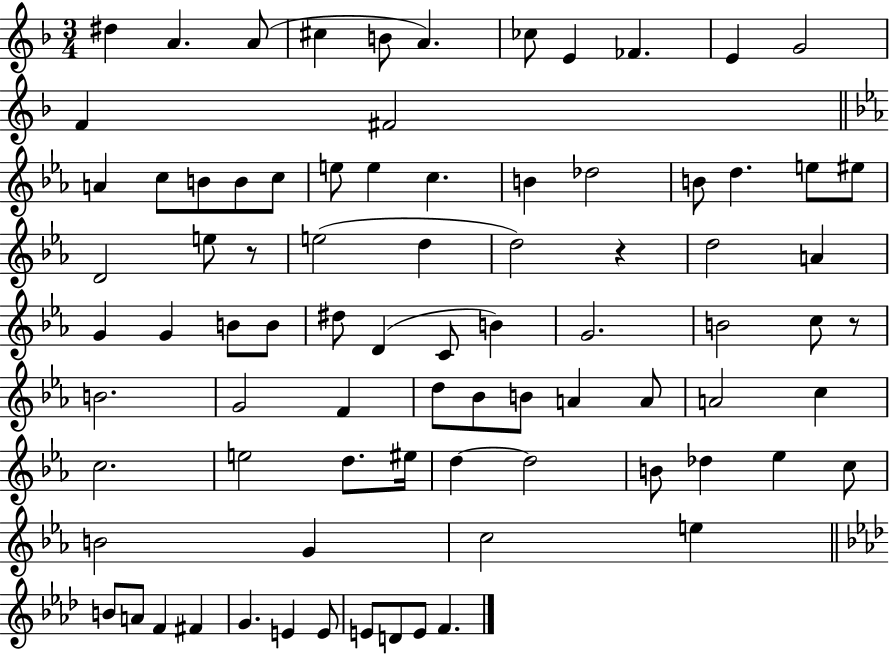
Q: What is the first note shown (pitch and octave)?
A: D#5